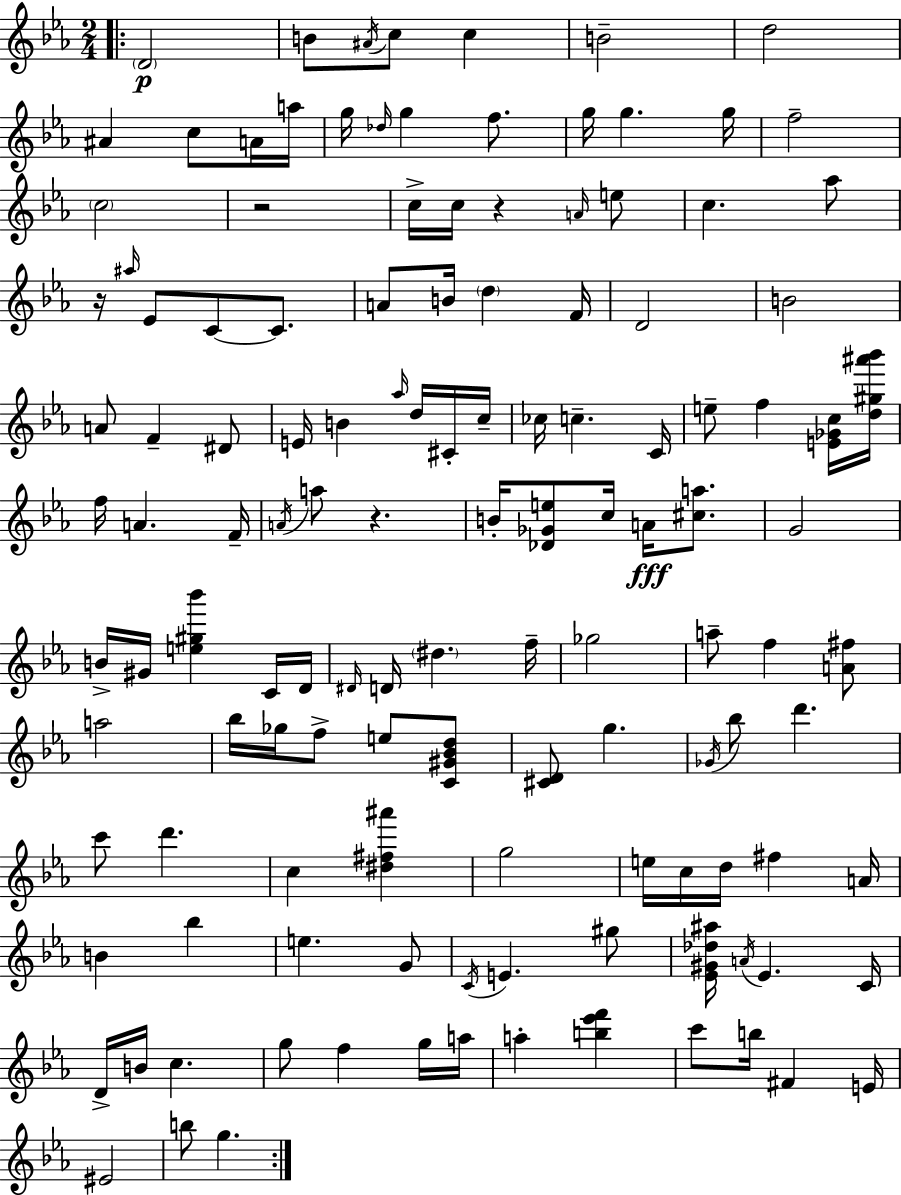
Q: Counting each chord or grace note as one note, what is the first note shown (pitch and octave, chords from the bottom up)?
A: D4